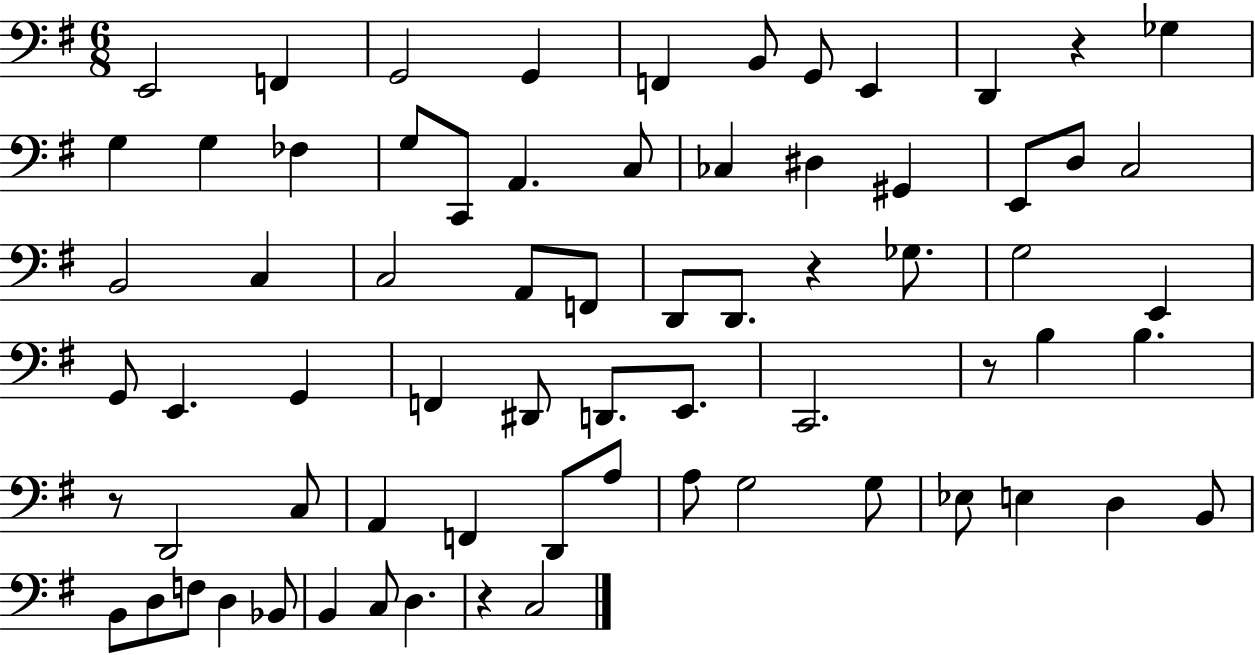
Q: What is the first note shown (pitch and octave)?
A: E2